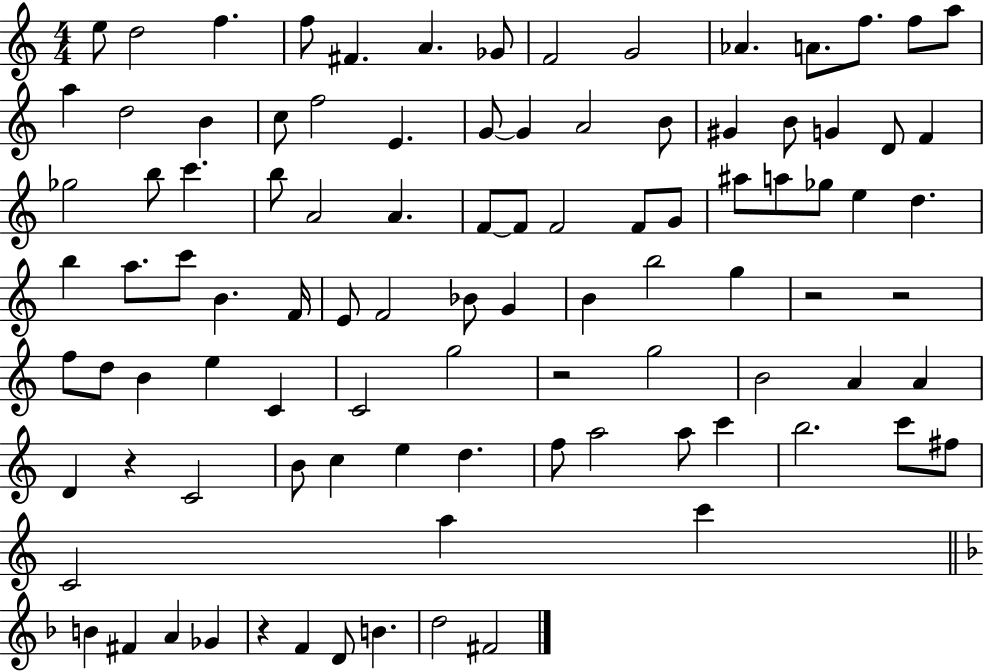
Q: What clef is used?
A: treble